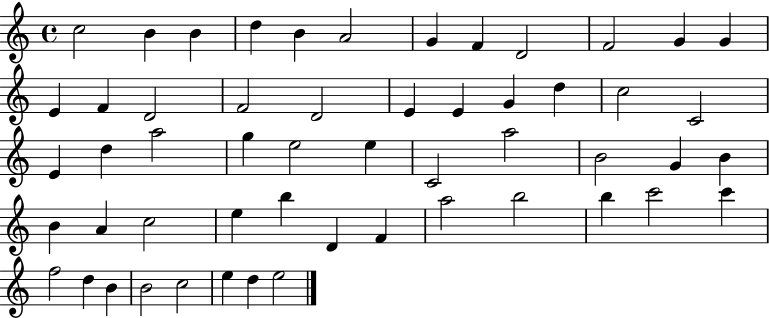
C5/h B4/q B4/q D5/q B4/q A4/h G4/q F4/q D4/h F4/h G4/q G4/q E4/q F4/q D4/h F4/h D4/h E4/q E4/q G4/q D5/q C5/h C4/h E4/q D5/q A5/h G5/q E5/h E5/q C4/h A5/h B4/h G4/q B4/q B4/q A4/q C5/h E5/q B5/q D4/q F4/q A5/h B5/h B5/q C6/h C6/q F5/h D5/q B4/q B4/h C5/h E5/q D5/q E5/h